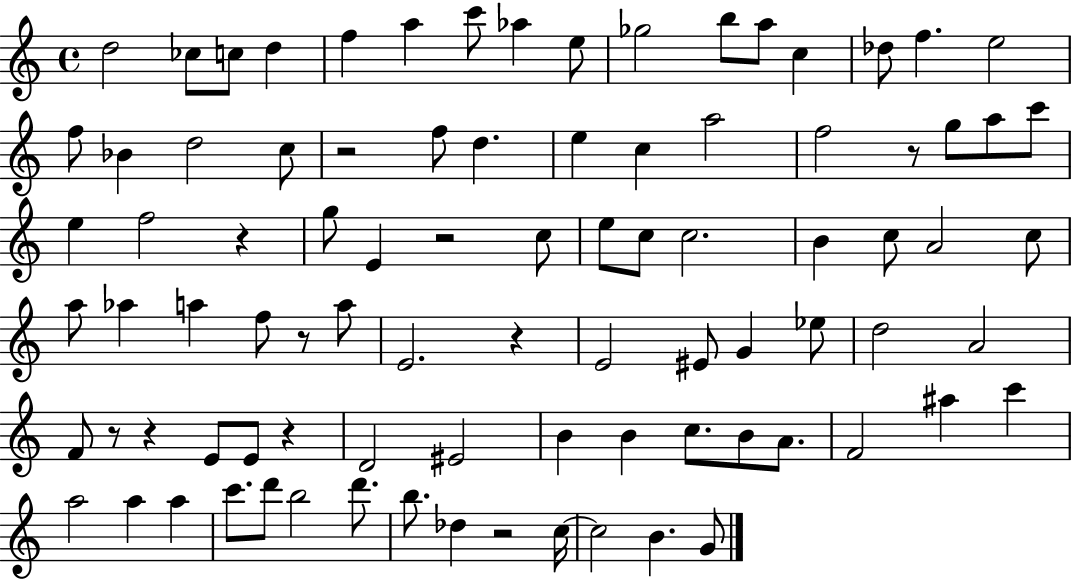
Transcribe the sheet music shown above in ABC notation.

X:1
T:
M:C
L:1/8
K:C
d4 _c =c d2 | f2 a2 c' _a2 e | _g4 b a c2 | _d f3 e4 |
f _B2 d4 c | z4 f d3 | e2 c2 a4 | f4 z g a c' |
e2 f4 z2 | g E2 z4 c | e c c6 | B2 c A4 c |
a _a2 =a2 f z =a | E6 z2 | E4 ^E G2 _e | d4 A4 |
F z z2 E E z2 | D4 ^E4 | B2 B2 c3/2 B A3/2 | F4 ^a2 c'2 |
a4 a2 a2 | c'3/2 d' b4 d'3/2 | b3/2 _d2 z4 c/2- | c4 B3 G |]